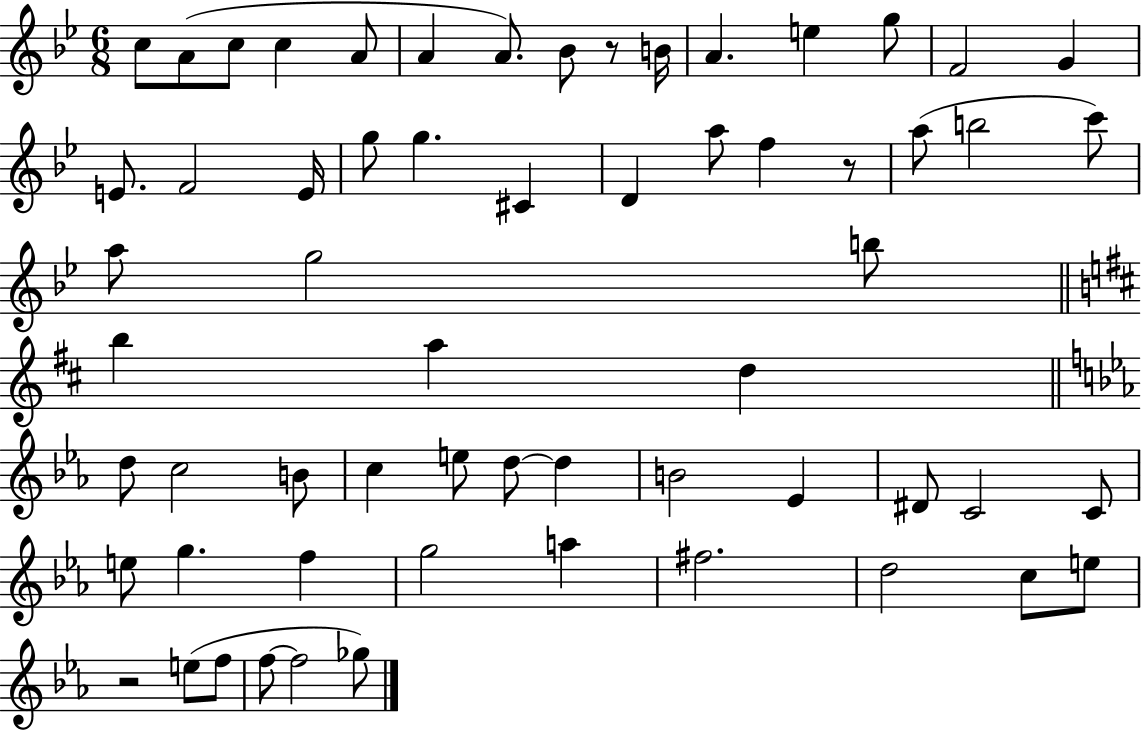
C5/e A4/e C5/e C5/q A4/e A4/q A4/e. Bb4/e R/e B4/s A4/q. E5/q G5/e F4/h G4/q E4/e. F4/h E4/s G5/e G5/q. C#4/q D4/q A5/e F5/q R/e A5/e B5/h C6/e A5/e G5/h B5/e B5/q A5/q D5/q D5/e C5/h B4/e C5/q E5/e D5/e D5/q B4/h Eb4/q D#4/e C4/h C4/e E5/e G5/q. F5/q G5/h A5/q F#5/h. D5/h C5/e E5/e R/h E5/e F5/e F5/e F5/h Gb5/e